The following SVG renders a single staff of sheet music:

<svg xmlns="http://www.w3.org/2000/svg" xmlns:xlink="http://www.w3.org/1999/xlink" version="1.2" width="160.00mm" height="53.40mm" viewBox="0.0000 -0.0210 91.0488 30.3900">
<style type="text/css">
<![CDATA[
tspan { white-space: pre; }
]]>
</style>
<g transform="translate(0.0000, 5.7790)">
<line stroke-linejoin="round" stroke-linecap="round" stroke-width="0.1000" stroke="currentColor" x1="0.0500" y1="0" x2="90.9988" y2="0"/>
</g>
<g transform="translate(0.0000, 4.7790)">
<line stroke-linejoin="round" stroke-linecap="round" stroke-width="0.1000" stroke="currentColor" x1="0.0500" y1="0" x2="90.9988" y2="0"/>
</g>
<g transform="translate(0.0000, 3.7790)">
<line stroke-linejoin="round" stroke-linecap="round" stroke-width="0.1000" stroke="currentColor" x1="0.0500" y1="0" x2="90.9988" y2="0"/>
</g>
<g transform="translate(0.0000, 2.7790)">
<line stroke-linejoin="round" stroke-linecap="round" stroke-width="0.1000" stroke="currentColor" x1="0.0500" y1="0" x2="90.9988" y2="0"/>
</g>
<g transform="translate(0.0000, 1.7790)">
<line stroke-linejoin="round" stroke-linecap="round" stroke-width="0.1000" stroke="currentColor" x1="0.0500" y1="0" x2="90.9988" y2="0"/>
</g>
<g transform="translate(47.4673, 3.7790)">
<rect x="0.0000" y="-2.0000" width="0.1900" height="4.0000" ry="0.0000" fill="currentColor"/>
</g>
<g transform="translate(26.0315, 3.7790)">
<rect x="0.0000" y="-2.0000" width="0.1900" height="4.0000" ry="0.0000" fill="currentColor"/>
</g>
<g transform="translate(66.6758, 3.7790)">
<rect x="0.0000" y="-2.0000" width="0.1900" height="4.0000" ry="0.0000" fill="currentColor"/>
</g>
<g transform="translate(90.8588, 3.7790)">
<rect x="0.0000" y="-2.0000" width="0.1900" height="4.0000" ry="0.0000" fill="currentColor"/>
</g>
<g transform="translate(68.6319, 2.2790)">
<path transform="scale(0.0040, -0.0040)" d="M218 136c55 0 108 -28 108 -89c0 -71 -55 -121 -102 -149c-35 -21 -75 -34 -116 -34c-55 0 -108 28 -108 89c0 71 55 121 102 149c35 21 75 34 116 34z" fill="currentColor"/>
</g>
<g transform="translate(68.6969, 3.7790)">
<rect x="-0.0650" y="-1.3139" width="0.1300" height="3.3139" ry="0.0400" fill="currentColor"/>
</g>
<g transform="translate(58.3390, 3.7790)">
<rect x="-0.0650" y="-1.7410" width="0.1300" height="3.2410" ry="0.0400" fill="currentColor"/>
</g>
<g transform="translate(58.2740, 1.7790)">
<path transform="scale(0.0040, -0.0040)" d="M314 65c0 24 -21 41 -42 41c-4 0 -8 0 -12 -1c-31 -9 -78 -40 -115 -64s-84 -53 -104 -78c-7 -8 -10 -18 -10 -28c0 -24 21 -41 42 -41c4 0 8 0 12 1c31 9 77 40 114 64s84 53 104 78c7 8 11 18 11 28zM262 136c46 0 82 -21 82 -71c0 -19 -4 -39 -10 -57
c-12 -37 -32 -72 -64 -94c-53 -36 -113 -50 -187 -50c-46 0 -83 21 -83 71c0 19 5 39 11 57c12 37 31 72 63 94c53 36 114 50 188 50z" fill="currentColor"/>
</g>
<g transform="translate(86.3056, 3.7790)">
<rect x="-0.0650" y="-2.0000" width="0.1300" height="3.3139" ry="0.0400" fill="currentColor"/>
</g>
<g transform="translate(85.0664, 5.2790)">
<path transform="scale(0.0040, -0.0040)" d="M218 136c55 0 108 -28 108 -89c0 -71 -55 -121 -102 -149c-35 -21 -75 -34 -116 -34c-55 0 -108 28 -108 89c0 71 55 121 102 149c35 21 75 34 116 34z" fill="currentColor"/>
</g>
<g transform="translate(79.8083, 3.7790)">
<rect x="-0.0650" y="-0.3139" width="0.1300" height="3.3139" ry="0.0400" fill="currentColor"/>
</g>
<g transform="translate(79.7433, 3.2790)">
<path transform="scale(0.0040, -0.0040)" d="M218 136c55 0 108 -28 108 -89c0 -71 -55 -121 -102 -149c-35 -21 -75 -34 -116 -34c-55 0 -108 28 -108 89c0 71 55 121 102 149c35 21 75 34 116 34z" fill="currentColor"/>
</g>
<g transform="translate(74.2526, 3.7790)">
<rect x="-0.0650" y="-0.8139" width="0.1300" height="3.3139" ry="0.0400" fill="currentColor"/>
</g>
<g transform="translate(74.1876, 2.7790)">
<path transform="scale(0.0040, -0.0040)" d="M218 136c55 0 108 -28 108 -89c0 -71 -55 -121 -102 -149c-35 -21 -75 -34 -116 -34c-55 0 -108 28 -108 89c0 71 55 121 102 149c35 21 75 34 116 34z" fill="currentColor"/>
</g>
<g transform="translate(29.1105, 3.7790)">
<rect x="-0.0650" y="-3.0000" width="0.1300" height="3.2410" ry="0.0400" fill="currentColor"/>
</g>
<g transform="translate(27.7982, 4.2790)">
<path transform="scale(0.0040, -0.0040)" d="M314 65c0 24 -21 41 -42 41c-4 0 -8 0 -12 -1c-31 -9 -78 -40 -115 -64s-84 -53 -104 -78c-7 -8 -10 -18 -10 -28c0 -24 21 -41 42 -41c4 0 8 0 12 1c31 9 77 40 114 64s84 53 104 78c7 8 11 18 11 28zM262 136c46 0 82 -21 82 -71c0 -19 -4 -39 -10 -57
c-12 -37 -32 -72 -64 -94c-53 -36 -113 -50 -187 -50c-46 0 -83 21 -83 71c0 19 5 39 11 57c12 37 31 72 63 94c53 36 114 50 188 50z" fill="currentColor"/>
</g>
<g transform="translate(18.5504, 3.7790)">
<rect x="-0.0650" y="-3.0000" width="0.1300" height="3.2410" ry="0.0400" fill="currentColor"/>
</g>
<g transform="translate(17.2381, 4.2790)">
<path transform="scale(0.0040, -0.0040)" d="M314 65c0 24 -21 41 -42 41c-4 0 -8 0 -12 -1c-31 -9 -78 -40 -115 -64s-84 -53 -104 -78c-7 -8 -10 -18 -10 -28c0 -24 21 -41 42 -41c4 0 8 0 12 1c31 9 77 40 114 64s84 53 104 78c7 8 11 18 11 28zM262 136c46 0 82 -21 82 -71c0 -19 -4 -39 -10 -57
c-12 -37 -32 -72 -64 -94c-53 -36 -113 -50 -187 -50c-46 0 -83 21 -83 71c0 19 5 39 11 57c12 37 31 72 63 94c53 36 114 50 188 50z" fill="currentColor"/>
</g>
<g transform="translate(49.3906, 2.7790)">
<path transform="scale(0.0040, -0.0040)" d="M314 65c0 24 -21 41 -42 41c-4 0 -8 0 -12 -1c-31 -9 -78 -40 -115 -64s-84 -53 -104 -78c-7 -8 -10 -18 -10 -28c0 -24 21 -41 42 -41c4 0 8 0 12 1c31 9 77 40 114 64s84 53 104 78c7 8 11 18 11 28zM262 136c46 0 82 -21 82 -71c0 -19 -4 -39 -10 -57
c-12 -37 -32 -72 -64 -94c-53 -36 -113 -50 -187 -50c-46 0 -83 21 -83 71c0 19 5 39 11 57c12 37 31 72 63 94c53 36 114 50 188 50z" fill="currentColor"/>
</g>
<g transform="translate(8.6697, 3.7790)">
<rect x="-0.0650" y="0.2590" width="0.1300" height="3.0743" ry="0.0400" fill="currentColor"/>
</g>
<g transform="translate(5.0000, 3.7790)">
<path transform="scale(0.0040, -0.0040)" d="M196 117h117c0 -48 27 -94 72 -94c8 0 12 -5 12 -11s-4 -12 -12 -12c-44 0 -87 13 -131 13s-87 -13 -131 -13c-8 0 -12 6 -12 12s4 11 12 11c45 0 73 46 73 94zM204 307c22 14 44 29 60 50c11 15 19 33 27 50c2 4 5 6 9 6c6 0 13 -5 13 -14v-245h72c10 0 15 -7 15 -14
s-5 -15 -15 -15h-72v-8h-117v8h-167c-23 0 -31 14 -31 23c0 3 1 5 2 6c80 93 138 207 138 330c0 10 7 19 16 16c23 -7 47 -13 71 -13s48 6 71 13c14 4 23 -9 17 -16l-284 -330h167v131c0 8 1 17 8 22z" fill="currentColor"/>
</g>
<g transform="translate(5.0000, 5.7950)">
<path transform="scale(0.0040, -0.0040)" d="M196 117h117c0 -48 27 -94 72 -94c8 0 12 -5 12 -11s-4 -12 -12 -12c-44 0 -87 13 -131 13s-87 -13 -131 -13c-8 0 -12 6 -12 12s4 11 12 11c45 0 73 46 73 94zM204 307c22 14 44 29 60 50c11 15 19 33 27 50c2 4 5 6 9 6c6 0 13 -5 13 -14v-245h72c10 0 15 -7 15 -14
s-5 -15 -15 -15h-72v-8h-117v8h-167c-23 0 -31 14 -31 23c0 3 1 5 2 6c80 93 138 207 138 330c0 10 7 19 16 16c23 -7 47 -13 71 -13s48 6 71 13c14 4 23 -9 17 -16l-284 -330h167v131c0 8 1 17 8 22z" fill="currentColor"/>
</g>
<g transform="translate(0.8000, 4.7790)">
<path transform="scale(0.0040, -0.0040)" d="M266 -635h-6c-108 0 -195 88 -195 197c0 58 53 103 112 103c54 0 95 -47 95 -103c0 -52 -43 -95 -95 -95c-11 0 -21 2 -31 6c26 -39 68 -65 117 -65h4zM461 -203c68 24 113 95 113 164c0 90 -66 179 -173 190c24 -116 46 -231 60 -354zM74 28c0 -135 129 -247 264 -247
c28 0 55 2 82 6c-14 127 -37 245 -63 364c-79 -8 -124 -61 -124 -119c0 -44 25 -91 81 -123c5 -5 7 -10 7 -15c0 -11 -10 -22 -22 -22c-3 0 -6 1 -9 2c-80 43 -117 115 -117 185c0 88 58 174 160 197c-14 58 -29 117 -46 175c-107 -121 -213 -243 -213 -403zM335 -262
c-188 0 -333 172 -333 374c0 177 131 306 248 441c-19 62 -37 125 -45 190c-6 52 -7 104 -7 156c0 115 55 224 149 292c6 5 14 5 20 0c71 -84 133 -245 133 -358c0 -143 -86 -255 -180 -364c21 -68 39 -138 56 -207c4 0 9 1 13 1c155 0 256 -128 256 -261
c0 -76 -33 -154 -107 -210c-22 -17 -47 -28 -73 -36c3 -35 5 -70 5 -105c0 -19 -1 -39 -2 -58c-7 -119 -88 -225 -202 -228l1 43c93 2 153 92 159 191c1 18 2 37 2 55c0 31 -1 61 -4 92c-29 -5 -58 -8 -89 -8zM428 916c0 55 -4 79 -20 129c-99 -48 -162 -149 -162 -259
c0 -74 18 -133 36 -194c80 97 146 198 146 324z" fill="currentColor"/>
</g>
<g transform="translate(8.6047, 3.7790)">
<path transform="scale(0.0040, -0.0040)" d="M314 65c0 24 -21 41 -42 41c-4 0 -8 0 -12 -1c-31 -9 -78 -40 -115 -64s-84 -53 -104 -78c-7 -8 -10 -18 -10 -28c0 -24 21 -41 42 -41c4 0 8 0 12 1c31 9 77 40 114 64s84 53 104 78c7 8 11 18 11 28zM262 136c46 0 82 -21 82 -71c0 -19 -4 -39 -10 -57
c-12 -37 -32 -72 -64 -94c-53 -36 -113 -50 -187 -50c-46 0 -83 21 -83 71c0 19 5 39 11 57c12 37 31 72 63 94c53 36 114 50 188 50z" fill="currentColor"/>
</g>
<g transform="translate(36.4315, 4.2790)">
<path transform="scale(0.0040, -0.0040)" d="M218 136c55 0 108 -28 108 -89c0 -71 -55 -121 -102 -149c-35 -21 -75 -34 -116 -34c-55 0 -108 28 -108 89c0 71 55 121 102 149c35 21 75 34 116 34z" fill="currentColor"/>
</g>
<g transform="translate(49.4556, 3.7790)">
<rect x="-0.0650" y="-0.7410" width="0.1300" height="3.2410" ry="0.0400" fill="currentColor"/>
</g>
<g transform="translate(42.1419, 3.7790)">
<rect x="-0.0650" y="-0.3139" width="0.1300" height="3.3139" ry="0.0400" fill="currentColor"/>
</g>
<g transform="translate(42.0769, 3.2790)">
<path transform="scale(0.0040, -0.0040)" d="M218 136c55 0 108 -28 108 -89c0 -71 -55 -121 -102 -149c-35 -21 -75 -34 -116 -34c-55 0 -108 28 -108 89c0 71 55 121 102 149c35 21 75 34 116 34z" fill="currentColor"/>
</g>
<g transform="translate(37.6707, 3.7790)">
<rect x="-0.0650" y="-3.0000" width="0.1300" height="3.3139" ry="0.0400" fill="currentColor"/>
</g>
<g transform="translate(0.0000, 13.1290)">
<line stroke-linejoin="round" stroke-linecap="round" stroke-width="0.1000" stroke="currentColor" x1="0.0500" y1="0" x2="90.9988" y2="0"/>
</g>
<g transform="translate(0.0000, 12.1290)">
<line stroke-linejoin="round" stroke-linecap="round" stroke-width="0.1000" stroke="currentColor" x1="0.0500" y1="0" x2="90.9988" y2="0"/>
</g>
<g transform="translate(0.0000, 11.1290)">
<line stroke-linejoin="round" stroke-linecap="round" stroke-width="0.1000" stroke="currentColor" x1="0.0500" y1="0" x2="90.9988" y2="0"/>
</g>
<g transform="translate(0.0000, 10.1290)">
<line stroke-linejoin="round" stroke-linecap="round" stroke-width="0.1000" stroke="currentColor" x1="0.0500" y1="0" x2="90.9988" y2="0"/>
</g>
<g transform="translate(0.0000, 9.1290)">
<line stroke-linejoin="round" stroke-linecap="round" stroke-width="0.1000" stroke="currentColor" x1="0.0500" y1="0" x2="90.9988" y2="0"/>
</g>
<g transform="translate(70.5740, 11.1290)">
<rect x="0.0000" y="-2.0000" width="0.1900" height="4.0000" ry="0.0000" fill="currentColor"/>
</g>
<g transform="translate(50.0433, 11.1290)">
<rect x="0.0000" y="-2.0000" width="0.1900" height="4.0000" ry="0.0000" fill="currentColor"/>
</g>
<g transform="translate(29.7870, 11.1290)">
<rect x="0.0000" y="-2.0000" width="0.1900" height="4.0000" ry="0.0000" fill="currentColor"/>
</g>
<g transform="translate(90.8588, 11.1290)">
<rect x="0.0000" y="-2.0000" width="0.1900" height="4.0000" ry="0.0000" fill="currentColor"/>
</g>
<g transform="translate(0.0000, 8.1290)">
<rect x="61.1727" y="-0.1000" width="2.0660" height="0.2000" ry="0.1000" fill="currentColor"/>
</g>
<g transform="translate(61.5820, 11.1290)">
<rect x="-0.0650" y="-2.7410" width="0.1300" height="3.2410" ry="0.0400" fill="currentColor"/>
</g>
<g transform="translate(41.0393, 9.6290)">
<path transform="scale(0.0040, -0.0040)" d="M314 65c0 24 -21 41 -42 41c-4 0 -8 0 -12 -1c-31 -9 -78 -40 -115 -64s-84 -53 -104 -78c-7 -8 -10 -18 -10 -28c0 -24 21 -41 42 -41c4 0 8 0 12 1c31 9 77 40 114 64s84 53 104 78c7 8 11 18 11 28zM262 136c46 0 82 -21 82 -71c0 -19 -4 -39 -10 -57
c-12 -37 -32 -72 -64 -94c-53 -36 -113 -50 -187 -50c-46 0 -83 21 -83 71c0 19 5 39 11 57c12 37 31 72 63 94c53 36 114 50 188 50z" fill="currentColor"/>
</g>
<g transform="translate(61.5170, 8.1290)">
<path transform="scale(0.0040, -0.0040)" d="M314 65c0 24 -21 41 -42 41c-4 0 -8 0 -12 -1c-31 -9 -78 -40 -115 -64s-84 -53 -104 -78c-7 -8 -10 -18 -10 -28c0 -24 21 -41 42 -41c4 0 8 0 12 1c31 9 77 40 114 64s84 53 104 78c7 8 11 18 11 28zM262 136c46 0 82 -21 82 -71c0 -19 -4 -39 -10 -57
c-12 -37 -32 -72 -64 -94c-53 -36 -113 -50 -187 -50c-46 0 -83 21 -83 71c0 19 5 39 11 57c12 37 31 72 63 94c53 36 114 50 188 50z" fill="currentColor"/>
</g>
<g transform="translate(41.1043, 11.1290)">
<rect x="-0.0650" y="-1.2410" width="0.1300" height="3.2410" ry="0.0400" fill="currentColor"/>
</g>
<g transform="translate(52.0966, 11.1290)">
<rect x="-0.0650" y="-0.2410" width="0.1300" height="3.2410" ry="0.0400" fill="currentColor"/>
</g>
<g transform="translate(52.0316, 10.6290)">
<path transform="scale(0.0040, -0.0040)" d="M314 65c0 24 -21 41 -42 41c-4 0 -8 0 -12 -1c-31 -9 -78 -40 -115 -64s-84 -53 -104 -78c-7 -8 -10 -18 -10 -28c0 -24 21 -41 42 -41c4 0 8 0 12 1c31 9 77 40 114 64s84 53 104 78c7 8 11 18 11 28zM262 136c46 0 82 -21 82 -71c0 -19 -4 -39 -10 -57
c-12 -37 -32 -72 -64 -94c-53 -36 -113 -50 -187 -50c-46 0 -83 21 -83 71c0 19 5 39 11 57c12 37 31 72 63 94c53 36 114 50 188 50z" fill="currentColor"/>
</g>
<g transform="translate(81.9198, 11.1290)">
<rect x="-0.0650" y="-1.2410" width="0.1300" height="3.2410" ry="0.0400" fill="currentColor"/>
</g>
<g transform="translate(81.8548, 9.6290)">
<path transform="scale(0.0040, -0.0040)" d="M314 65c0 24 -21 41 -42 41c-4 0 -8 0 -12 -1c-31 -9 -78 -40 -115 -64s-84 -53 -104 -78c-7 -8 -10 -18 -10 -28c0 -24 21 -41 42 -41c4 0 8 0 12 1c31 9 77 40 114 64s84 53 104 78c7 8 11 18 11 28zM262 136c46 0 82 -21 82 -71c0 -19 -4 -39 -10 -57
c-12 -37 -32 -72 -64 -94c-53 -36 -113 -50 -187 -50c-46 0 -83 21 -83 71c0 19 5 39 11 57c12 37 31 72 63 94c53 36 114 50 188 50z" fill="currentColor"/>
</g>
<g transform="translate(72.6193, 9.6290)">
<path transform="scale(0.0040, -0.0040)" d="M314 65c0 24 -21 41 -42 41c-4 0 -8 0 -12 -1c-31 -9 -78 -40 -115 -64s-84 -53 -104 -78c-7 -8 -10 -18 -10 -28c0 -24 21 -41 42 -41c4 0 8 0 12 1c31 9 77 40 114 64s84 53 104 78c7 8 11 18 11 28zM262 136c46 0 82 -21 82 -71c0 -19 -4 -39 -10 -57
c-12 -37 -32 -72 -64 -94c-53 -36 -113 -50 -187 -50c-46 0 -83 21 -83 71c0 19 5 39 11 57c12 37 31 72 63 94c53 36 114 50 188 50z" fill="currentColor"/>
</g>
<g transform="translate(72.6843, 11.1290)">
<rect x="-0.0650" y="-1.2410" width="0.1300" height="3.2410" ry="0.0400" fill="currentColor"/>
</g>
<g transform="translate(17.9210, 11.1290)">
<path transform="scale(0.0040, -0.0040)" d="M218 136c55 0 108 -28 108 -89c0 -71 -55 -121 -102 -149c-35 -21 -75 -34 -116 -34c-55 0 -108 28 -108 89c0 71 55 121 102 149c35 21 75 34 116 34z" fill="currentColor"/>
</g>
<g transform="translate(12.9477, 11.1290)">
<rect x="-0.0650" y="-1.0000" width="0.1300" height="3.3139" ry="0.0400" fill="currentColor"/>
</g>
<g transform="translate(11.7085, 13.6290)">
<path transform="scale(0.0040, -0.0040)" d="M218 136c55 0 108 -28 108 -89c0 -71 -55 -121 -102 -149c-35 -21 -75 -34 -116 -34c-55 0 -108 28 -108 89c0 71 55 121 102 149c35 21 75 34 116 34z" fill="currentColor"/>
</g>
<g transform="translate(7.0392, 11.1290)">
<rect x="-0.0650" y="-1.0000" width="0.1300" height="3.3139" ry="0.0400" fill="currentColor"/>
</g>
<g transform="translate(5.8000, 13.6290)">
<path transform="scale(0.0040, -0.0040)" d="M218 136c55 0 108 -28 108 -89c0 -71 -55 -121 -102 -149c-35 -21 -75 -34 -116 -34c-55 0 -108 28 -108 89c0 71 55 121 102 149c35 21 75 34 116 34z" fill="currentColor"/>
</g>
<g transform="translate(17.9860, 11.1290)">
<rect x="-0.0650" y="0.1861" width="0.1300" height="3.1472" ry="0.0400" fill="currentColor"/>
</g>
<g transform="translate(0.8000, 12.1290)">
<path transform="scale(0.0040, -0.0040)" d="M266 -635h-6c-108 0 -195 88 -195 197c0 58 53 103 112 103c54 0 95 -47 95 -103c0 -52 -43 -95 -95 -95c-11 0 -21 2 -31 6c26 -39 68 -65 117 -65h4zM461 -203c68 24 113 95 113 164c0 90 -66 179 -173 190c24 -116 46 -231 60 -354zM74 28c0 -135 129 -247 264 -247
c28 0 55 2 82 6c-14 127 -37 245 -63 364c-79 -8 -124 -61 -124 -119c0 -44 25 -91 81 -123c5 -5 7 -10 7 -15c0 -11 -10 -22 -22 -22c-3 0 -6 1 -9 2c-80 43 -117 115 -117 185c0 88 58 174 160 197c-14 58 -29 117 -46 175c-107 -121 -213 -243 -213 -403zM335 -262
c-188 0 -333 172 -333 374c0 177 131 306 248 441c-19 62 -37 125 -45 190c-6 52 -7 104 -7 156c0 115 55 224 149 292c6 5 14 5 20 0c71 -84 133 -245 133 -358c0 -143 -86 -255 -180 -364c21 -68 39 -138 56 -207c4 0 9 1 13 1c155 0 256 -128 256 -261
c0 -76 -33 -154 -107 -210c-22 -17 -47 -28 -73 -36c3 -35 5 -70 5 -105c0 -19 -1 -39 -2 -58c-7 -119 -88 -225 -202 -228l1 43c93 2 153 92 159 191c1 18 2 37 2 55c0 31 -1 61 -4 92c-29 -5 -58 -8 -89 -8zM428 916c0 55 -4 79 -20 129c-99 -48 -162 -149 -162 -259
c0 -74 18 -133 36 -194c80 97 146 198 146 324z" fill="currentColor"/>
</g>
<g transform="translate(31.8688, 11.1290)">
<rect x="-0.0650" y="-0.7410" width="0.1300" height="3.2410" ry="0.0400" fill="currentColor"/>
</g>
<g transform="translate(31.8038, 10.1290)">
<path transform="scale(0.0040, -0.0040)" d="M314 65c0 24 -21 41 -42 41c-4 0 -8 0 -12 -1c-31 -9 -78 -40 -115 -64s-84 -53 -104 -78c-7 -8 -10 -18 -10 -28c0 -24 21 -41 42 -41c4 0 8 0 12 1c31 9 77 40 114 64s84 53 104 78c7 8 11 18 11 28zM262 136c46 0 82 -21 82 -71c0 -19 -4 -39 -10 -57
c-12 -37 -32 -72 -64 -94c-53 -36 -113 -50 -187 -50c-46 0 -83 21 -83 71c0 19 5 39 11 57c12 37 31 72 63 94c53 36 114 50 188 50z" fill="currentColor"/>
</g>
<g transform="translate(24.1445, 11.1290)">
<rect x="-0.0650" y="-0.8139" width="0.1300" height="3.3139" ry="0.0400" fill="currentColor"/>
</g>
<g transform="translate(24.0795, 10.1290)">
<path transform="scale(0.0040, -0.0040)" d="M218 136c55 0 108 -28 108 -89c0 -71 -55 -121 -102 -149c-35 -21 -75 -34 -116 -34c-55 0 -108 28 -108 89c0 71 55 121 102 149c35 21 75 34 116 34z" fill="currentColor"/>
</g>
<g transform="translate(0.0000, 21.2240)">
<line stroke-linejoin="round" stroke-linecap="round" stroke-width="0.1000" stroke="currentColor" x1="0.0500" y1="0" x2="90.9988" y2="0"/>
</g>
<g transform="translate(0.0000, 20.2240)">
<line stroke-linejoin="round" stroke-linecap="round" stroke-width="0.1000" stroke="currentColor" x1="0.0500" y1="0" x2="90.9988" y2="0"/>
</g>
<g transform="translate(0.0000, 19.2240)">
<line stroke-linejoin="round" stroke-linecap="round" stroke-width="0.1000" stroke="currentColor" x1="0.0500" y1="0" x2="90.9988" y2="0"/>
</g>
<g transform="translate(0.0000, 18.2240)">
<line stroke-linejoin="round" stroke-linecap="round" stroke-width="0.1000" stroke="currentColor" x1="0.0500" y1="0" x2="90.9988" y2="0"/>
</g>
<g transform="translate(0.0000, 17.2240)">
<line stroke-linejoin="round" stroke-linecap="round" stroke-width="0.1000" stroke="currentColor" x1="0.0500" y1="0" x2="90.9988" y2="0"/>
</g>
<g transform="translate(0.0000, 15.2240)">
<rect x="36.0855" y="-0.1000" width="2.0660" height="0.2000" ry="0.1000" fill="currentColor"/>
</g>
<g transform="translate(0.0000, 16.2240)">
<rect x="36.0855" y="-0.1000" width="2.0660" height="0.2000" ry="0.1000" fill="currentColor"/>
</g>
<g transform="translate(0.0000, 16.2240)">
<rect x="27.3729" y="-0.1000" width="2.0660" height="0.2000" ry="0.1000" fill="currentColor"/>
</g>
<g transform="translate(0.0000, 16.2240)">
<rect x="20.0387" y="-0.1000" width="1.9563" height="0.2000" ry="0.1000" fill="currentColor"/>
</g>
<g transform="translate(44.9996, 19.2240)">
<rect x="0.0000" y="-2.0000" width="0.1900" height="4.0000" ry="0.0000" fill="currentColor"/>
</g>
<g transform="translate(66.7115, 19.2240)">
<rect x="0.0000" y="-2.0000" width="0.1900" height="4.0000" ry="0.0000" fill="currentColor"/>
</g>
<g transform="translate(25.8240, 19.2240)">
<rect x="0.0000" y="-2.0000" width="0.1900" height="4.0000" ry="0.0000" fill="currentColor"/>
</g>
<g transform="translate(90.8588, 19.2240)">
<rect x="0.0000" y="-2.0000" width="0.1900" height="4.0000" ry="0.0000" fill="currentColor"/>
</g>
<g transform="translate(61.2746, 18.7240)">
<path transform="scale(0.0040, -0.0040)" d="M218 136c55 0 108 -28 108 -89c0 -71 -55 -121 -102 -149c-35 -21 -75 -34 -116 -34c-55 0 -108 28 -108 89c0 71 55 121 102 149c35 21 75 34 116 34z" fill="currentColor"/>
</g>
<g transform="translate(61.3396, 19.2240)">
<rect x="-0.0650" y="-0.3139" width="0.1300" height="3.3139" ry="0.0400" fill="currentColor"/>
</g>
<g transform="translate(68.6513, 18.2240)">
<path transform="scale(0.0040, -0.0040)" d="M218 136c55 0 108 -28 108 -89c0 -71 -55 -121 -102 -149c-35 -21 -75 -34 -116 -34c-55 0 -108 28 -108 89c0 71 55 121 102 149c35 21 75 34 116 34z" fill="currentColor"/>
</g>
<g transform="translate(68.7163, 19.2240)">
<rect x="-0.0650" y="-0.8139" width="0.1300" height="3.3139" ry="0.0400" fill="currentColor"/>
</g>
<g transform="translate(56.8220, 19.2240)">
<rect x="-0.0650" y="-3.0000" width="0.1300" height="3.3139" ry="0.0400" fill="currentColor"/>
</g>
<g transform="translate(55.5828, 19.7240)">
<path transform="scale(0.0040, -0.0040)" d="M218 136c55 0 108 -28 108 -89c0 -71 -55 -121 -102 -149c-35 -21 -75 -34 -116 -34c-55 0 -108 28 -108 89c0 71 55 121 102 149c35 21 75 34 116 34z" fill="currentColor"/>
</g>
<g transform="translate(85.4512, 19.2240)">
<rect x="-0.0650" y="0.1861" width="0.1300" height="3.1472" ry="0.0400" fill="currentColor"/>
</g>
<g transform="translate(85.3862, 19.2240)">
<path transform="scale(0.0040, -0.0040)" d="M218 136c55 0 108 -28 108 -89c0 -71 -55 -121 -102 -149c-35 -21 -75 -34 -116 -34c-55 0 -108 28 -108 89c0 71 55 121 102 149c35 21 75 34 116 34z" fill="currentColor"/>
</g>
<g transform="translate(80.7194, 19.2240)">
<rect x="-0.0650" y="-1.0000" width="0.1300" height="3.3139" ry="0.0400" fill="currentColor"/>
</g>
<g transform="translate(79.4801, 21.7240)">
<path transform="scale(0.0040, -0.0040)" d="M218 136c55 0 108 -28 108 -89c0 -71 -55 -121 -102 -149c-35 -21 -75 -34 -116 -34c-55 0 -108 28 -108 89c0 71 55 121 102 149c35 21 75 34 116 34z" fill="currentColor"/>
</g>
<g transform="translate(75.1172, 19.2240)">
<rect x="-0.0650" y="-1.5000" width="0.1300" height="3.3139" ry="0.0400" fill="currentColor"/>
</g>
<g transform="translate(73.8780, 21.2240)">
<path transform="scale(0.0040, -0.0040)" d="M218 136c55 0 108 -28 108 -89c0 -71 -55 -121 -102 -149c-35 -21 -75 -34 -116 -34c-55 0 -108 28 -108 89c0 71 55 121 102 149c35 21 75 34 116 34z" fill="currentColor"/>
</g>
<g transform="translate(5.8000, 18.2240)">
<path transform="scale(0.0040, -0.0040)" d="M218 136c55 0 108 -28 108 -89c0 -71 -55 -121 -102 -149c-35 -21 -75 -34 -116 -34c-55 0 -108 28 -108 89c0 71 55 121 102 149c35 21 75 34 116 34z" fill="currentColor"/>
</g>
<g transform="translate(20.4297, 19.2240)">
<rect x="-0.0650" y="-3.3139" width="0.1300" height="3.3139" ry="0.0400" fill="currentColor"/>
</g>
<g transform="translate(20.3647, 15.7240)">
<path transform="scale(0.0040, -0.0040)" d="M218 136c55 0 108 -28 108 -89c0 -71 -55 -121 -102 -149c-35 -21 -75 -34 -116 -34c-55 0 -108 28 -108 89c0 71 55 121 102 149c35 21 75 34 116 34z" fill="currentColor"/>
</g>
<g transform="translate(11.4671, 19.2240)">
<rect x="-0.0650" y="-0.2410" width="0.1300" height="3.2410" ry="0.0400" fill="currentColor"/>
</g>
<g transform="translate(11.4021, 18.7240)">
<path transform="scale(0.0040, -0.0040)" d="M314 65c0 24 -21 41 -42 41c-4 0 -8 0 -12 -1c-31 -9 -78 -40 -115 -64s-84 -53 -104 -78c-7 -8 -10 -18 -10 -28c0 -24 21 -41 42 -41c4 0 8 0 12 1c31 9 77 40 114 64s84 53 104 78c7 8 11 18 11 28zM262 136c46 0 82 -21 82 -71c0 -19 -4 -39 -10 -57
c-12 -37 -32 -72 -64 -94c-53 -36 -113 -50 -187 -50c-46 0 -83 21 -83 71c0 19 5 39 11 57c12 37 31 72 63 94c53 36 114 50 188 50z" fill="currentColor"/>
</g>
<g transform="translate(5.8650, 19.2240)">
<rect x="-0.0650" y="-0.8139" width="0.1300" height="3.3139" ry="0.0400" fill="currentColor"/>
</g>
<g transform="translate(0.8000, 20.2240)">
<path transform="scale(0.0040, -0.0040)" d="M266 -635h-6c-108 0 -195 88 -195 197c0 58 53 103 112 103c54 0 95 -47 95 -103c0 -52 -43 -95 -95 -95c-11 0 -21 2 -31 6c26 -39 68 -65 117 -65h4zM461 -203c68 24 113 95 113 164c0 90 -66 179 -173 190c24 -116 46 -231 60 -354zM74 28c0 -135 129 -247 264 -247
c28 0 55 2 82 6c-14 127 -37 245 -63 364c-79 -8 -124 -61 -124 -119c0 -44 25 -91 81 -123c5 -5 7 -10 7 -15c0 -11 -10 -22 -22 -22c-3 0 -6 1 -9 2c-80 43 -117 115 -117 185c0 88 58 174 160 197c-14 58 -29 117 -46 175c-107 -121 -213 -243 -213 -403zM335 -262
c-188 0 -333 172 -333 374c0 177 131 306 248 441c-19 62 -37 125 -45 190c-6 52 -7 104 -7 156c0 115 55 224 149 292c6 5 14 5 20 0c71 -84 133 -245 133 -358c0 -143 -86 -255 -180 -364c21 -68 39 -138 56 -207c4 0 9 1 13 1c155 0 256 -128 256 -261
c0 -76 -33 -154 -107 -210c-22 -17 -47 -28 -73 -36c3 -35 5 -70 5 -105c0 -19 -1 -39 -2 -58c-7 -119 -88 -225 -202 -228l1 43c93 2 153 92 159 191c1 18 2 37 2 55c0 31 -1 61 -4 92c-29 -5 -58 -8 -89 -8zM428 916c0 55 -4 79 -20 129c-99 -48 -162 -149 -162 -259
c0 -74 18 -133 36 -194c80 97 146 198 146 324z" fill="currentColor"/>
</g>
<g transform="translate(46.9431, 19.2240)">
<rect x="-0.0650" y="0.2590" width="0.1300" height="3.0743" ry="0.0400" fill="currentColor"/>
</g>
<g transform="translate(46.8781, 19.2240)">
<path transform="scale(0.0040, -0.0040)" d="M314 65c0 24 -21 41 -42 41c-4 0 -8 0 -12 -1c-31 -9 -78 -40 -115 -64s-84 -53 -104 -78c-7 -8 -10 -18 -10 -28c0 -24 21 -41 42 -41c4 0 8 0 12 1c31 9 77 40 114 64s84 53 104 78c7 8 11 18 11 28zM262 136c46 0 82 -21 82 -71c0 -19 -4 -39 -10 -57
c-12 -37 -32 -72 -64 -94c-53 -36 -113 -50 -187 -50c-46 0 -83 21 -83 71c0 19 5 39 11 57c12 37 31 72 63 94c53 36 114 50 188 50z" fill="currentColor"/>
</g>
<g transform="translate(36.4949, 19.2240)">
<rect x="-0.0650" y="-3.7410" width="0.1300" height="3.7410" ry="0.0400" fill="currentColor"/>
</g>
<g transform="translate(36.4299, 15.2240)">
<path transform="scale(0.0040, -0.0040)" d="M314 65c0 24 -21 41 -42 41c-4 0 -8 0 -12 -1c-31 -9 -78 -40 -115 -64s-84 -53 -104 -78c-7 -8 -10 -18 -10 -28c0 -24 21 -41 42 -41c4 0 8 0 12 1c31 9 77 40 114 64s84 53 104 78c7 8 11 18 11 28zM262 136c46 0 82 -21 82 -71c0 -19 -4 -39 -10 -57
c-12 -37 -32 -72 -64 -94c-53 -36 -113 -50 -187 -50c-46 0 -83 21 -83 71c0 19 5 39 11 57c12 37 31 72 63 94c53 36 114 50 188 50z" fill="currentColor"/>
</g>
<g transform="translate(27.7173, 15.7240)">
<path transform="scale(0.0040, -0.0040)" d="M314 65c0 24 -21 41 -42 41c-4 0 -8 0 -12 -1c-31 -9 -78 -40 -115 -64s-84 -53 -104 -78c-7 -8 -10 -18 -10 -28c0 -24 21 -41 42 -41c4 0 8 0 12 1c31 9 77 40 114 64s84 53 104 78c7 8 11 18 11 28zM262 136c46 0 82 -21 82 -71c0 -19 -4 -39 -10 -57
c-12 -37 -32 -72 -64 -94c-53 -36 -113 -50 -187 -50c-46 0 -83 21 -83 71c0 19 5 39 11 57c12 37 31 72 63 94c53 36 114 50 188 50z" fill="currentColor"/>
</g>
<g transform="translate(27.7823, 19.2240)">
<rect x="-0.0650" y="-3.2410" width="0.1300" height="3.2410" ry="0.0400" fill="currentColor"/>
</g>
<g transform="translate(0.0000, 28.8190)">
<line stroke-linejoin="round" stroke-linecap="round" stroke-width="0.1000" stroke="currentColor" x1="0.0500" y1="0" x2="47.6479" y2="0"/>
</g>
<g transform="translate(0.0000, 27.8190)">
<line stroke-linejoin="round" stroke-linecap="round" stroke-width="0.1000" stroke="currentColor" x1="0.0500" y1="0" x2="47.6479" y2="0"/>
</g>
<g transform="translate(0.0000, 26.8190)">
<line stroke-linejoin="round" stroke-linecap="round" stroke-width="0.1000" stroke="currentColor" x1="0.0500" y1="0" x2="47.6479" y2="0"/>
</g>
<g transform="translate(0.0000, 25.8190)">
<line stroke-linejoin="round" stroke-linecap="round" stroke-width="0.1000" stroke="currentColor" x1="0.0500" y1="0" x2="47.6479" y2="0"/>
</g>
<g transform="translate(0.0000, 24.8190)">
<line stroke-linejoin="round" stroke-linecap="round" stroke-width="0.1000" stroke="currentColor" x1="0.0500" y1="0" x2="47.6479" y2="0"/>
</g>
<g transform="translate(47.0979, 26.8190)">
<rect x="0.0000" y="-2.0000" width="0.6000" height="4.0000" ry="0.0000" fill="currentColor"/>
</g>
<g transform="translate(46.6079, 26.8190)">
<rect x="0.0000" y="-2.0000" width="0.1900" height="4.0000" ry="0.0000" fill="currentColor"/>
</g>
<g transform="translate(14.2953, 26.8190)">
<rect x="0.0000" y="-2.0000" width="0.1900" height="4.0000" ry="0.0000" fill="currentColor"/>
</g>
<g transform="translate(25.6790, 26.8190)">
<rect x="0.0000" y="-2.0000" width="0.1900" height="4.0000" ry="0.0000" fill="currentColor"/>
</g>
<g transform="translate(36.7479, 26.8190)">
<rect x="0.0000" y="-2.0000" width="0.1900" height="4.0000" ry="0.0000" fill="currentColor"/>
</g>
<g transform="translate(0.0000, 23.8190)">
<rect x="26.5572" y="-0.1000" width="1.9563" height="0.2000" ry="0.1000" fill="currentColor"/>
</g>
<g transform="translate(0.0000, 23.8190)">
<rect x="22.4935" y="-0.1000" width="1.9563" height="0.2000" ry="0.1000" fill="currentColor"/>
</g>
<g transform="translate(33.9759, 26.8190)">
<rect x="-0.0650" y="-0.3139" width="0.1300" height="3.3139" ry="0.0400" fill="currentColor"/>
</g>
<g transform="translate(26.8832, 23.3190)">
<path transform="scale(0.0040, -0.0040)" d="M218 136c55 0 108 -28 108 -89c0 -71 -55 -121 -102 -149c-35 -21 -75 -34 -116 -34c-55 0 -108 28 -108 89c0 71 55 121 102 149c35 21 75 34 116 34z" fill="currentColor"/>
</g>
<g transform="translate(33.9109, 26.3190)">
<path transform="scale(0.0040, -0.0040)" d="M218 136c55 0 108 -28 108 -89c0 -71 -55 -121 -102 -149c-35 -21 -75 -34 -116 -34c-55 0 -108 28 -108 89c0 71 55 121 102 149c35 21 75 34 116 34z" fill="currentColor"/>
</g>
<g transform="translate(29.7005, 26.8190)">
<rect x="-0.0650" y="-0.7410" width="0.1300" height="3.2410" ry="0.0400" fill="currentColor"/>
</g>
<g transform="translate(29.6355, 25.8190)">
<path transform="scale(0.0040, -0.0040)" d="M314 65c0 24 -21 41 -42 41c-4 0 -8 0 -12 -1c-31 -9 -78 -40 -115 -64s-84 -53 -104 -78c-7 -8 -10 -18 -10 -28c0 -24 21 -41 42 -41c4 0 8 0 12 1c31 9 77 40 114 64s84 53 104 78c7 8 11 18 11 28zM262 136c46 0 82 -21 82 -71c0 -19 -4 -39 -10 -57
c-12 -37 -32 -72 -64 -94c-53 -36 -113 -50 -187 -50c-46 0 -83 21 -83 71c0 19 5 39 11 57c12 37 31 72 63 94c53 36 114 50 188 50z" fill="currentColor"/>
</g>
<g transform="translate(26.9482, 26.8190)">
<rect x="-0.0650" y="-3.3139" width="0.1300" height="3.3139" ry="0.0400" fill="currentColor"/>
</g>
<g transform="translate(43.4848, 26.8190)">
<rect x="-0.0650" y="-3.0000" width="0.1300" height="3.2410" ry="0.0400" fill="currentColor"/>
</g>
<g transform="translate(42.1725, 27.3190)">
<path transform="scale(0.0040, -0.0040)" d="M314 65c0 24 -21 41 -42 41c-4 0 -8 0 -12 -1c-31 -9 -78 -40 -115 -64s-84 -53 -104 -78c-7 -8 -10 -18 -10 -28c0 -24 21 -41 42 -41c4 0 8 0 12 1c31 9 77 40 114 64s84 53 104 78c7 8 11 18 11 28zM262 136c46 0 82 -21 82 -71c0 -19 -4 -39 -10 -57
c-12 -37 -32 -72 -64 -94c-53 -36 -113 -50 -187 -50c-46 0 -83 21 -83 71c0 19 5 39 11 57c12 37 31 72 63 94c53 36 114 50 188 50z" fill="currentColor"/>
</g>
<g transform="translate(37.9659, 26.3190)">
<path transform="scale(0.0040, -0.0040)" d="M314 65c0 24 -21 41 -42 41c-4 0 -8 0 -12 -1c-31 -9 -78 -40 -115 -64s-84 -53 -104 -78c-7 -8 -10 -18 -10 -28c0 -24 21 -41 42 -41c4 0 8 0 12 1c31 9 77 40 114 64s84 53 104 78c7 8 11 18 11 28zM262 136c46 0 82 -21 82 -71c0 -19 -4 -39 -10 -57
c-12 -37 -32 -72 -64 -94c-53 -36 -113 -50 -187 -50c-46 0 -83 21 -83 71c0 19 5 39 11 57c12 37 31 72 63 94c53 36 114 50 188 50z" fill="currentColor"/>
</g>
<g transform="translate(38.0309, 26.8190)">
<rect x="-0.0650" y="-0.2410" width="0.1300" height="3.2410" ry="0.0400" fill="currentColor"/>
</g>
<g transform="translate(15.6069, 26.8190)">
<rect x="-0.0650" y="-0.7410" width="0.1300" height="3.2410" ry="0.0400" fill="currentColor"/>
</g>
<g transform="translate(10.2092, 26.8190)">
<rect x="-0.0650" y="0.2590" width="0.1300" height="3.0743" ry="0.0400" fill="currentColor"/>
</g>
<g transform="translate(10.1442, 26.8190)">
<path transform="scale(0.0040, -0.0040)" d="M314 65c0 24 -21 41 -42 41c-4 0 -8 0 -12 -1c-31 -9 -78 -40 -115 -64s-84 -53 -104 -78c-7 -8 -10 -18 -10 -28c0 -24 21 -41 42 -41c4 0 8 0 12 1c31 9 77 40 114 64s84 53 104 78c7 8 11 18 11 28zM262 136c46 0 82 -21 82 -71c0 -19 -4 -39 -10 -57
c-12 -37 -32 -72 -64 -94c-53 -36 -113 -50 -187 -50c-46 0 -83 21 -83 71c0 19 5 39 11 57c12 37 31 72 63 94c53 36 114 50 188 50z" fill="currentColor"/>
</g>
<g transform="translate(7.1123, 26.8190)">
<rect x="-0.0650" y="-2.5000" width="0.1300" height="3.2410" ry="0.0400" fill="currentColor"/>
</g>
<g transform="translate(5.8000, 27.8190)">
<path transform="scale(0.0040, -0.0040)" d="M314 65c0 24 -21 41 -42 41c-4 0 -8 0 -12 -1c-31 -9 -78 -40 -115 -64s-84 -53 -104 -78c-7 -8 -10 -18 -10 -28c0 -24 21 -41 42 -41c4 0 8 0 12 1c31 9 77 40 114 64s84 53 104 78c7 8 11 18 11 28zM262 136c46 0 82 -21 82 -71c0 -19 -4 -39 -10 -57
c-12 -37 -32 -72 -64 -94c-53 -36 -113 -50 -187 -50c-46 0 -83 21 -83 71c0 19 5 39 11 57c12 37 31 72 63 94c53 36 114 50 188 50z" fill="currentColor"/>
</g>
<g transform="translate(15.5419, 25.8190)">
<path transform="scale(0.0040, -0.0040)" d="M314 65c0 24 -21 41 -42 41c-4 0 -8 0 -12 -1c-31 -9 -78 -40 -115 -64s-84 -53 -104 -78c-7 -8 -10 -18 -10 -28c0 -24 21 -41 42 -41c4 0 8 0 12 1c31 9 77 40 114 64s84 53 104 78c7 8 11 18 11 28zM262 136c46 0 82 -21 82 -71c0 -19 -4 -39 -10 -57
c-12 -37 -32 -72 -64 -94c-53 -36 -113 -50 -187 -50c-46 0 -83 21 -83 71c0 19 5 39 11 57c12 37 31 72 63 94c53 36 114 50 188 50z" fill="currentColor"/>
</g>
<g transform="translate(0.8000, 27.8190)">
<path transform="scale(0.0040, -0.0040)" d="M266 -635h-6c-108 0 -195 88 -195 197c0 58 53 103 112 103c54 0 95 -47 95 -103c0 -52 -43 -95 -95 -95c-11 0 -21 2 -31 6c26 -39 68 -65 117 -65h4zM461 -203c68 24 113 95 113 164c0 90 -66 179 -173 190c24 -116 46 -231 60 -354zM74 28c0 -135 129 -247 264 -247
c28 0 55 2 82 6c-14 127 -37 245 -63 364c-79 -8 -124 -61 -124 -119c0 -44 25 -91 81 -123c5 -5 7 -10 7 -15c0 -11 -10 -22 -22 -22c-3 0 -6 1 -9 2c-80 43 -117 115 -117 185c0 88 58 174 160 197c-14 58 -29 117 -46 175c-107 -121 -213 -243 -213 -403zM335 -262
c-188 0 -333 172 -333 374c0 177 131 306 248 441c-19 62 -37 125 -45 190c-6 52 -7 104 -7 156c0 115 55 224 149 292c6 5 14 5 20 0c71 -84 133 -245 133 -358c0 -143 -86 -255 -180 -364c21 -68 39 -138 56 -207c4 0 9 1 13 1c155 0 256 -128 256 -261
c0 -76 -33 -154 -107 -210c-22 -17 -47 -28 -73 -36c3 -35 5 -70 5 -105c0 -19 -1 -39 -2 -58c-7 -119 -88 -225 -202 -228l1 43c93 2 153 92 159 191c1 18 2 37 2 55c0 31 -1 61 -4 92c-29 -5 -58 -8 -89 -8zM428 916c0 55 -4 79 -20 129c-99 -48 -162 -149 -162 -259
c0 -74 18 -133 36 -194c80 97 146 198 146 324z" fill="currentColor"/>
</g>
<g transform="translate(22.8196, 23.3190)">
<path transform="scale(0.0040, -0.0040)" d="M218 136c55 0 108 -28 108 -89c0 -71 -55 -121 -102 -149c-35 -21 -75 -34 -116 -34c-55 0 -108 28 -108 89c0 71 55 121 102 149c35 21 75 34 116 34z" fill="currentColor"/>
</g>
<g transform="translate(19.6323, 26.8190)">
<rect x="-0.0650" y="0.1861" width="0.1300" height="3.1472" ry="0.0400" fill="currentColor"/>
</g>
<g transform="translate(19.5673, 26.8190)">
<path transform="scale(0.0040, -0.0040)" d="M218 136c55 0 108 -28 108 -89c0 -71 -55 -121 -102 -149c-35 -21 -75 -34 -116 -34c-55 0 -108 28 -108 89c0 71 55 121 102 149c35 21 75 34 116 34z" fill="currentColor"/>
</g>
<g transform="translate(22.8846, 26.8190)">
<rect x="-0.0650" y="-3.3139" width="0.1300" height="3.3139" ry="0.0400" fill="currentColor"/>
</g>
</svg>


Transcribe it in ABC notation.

X:1
T:
M:4/4
L:1/8
K:C
B4 A4 | A4 A2 c2 | d4 f4 | e2 d2 c2 F2 |
D2 D2 B2 d2 | d4 e4 | c4 a4 | e4 e4 |
d2 c4 b2 | b4 c'4 | B4 A2 c2 | d2 E2 D2 B2 |
G4 B4 | d4 B2 b2 | b2 d4 c2 | c4 A4 |]